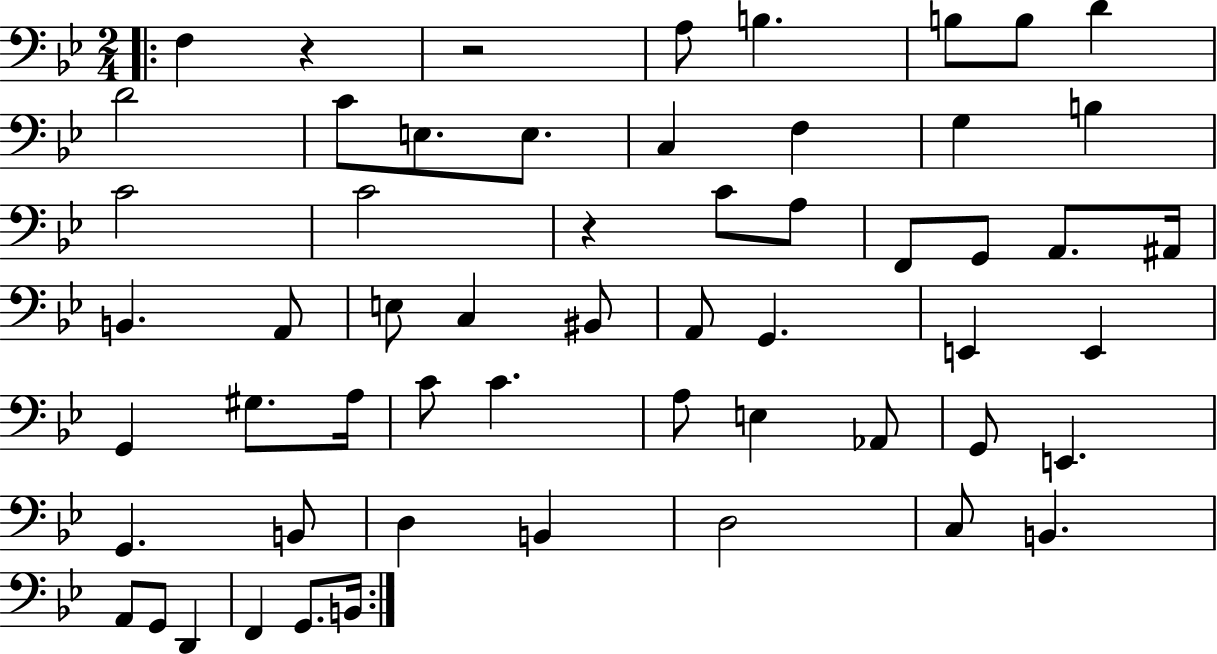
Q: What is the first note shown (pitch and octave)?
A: F3